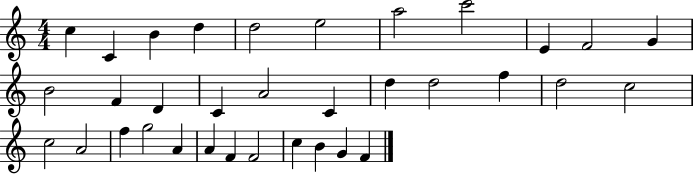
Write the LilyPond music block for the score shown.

{
  \clef treble
  \numericTimeSignature
  \time 4/4
  \key c \major
  c''4 c'4 b'4 d''4 | d''2 e''2 | a''2 c'''2 | e'4 f'2 g'4 | \break b'2 f'4 d'4 | c'4 a'2 c'4 | d''4 d''2 f''4 | d''2 c''2 | \break c''2 a'2 | f''4 g''2 a'4 | a'4 f'4 f'2 | c''4 b'4 g'4 f'4 | \break \bar "|."
}